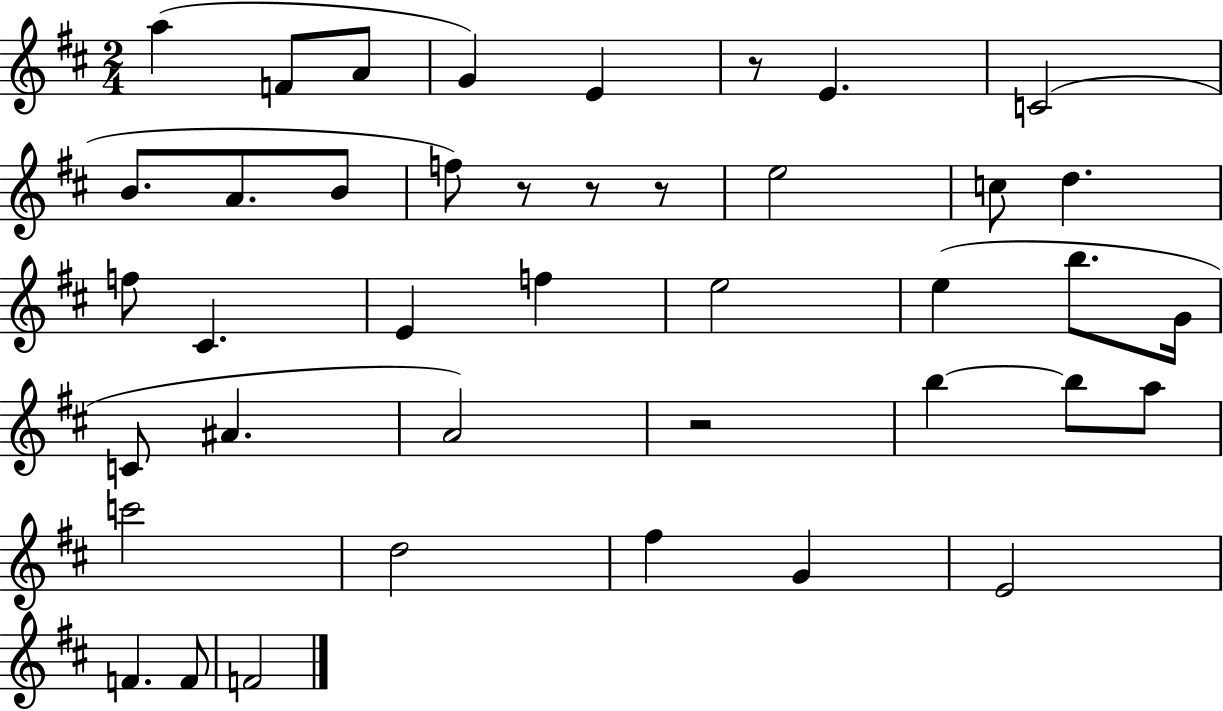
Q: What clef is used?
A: treble